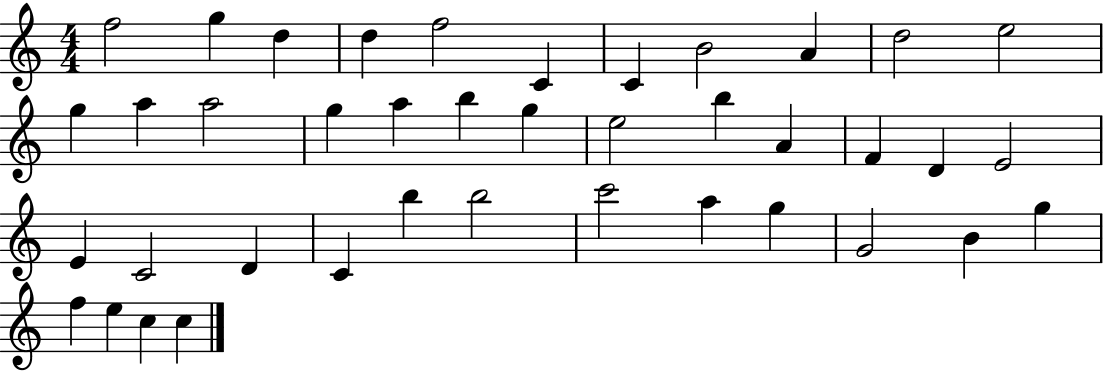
{
  \clef treble
  \numericTimeSignature
  \time 4/4
  \key c \major
  f''2 g''4 d''4 | d''4 f''2 c'4 | c'4 b'2 a'4 | d''2 e''2 | \break g''4 a''4 a''2 | g''4 a''4 b''4 g''4 | e''2 b''4 a'4 | f'4 d'4 e'2 | \break e'4 c'2 d'4 | c'4 b''4 b''2 | c'''2 a''4 g''4 | g'2 b'4 g''4 | \break f''4 e''4 c''4 c''4 | \bar "|."
}